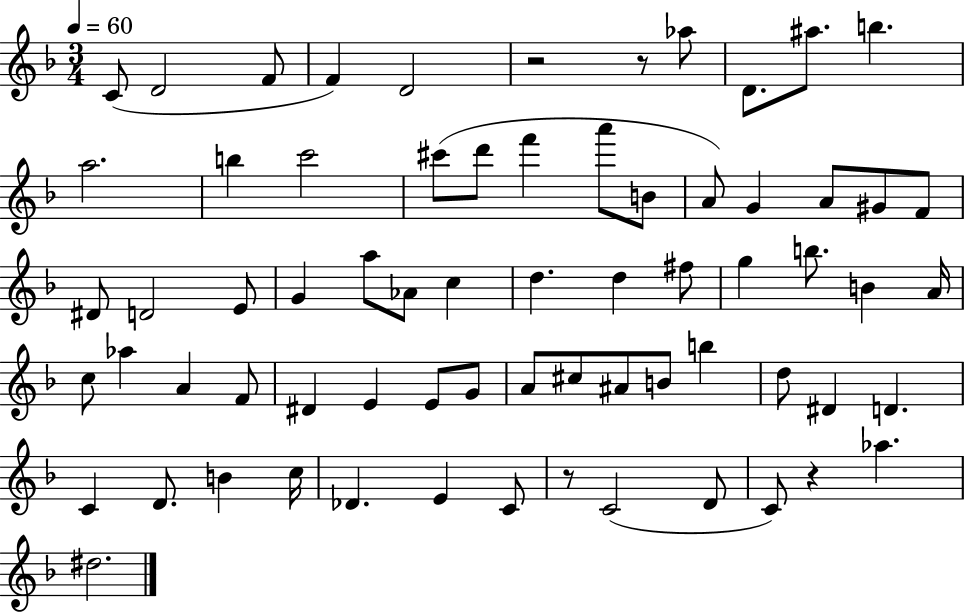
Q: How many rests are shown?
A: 4